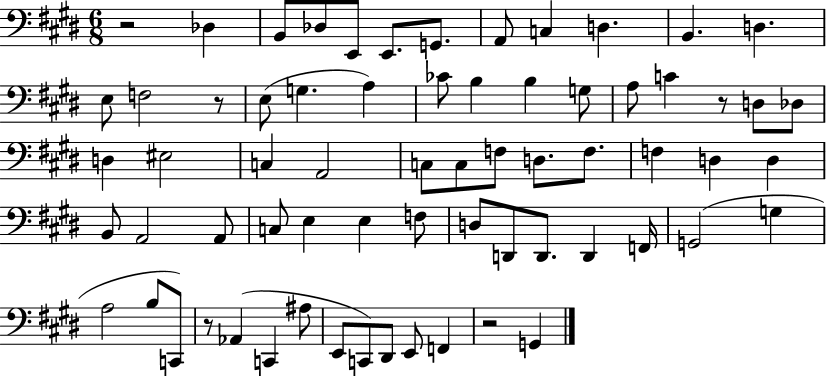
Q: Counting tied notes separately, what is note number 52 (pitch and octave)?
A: B3